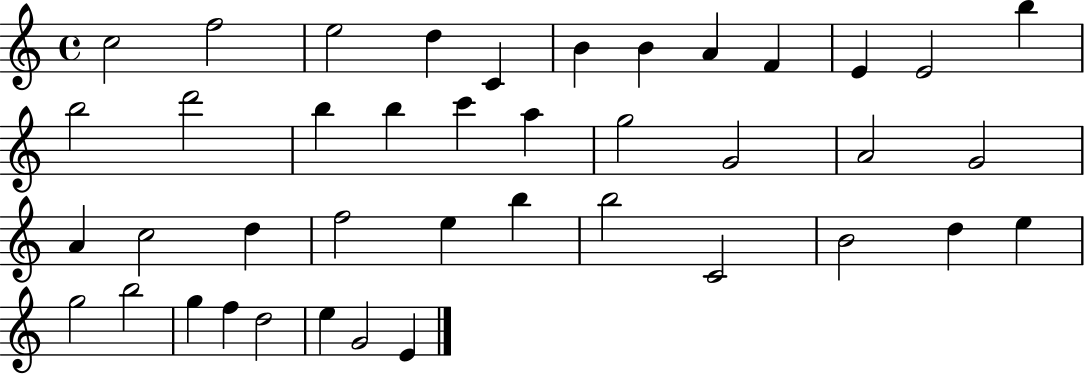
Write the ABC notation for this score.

X:1
T:
M:C
L:1/8
K:C
c4 f4 | e4 d2 C2 | B2 B2 A2 F2 | E2 E4 b2 |
b4 d'4 | b2 b2 c'2 a2 | g4 G4 | A4 G4 |
A2 c4 d2 | f4 e2 b2 | b4 C4 | B4 d2 e2 |
g4 b4 | g2 f2 d4 | e2 G4 E2 |]